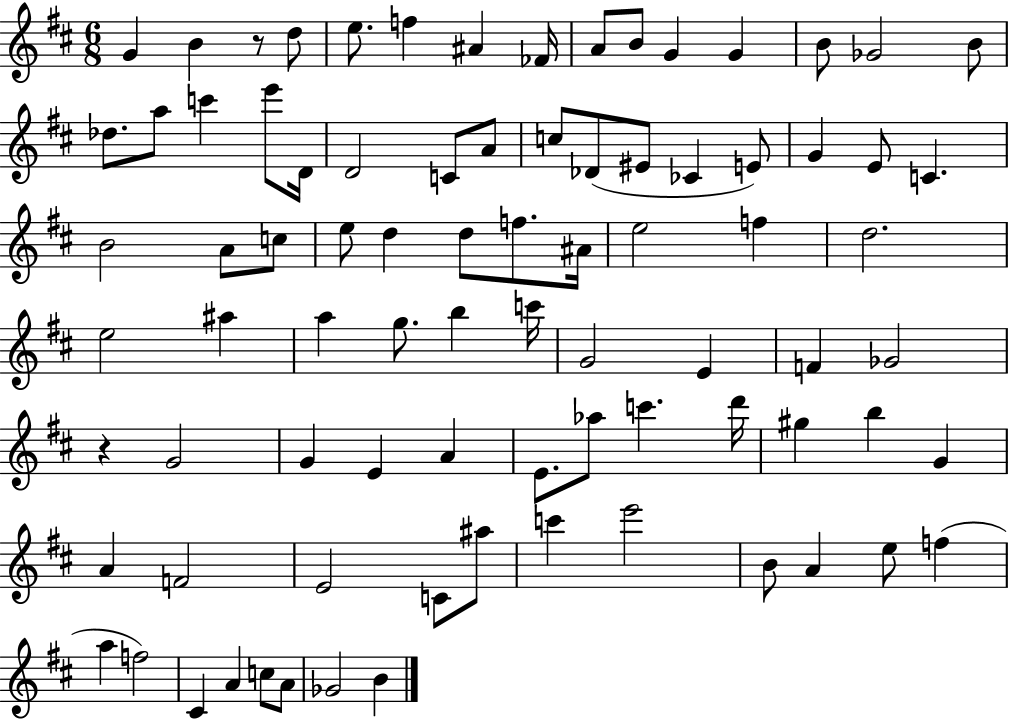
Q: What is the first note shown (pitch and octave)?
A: G4